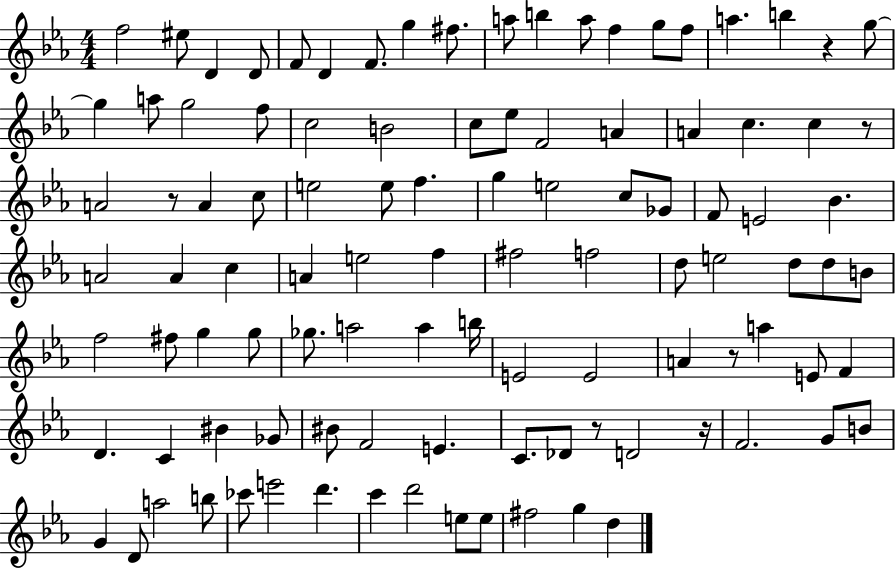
F5/h E#5/e D4/q D4/e F4/e D4/q F4/e. G5/q F#5/e. A5/e B5/q A5/e F5/q G5/e F5/e A5/q. B5/q R/q G5/e G5/q A5/e G5/h F5/e C5/h B4/h C5/e Eb5/e F4/h A4/q A4/q C5/q. C5/q R/e A4/h R/e A4/q C5/e E5/h E5/e F5/q. G5/q E5/h C5/e Gb4/e F4/e E4/h Bb4/q. A4/h A4/q C5/q A4/q E5/h F5/q F#5/h F5/h D5/e E5/h D5/e D5/e B4/e F5/h F#5/e G5/q G5/e Gb5/e. A5/h A5/q B5/s E4/h E4/h A4/q R/e A5/q E4/e F4/q D4/q. C4/q B#4/q Gb4/e B#4/e F4/h E4/q. C4/e. Db4/e R/e D4/h R/s F4/h. G4/e B4/e G4/q D4/e A5/h B5/e Cb6/e E6/h D6/q. C6/q D6/h E5/e E5/e F#5/h G5/q D5/q